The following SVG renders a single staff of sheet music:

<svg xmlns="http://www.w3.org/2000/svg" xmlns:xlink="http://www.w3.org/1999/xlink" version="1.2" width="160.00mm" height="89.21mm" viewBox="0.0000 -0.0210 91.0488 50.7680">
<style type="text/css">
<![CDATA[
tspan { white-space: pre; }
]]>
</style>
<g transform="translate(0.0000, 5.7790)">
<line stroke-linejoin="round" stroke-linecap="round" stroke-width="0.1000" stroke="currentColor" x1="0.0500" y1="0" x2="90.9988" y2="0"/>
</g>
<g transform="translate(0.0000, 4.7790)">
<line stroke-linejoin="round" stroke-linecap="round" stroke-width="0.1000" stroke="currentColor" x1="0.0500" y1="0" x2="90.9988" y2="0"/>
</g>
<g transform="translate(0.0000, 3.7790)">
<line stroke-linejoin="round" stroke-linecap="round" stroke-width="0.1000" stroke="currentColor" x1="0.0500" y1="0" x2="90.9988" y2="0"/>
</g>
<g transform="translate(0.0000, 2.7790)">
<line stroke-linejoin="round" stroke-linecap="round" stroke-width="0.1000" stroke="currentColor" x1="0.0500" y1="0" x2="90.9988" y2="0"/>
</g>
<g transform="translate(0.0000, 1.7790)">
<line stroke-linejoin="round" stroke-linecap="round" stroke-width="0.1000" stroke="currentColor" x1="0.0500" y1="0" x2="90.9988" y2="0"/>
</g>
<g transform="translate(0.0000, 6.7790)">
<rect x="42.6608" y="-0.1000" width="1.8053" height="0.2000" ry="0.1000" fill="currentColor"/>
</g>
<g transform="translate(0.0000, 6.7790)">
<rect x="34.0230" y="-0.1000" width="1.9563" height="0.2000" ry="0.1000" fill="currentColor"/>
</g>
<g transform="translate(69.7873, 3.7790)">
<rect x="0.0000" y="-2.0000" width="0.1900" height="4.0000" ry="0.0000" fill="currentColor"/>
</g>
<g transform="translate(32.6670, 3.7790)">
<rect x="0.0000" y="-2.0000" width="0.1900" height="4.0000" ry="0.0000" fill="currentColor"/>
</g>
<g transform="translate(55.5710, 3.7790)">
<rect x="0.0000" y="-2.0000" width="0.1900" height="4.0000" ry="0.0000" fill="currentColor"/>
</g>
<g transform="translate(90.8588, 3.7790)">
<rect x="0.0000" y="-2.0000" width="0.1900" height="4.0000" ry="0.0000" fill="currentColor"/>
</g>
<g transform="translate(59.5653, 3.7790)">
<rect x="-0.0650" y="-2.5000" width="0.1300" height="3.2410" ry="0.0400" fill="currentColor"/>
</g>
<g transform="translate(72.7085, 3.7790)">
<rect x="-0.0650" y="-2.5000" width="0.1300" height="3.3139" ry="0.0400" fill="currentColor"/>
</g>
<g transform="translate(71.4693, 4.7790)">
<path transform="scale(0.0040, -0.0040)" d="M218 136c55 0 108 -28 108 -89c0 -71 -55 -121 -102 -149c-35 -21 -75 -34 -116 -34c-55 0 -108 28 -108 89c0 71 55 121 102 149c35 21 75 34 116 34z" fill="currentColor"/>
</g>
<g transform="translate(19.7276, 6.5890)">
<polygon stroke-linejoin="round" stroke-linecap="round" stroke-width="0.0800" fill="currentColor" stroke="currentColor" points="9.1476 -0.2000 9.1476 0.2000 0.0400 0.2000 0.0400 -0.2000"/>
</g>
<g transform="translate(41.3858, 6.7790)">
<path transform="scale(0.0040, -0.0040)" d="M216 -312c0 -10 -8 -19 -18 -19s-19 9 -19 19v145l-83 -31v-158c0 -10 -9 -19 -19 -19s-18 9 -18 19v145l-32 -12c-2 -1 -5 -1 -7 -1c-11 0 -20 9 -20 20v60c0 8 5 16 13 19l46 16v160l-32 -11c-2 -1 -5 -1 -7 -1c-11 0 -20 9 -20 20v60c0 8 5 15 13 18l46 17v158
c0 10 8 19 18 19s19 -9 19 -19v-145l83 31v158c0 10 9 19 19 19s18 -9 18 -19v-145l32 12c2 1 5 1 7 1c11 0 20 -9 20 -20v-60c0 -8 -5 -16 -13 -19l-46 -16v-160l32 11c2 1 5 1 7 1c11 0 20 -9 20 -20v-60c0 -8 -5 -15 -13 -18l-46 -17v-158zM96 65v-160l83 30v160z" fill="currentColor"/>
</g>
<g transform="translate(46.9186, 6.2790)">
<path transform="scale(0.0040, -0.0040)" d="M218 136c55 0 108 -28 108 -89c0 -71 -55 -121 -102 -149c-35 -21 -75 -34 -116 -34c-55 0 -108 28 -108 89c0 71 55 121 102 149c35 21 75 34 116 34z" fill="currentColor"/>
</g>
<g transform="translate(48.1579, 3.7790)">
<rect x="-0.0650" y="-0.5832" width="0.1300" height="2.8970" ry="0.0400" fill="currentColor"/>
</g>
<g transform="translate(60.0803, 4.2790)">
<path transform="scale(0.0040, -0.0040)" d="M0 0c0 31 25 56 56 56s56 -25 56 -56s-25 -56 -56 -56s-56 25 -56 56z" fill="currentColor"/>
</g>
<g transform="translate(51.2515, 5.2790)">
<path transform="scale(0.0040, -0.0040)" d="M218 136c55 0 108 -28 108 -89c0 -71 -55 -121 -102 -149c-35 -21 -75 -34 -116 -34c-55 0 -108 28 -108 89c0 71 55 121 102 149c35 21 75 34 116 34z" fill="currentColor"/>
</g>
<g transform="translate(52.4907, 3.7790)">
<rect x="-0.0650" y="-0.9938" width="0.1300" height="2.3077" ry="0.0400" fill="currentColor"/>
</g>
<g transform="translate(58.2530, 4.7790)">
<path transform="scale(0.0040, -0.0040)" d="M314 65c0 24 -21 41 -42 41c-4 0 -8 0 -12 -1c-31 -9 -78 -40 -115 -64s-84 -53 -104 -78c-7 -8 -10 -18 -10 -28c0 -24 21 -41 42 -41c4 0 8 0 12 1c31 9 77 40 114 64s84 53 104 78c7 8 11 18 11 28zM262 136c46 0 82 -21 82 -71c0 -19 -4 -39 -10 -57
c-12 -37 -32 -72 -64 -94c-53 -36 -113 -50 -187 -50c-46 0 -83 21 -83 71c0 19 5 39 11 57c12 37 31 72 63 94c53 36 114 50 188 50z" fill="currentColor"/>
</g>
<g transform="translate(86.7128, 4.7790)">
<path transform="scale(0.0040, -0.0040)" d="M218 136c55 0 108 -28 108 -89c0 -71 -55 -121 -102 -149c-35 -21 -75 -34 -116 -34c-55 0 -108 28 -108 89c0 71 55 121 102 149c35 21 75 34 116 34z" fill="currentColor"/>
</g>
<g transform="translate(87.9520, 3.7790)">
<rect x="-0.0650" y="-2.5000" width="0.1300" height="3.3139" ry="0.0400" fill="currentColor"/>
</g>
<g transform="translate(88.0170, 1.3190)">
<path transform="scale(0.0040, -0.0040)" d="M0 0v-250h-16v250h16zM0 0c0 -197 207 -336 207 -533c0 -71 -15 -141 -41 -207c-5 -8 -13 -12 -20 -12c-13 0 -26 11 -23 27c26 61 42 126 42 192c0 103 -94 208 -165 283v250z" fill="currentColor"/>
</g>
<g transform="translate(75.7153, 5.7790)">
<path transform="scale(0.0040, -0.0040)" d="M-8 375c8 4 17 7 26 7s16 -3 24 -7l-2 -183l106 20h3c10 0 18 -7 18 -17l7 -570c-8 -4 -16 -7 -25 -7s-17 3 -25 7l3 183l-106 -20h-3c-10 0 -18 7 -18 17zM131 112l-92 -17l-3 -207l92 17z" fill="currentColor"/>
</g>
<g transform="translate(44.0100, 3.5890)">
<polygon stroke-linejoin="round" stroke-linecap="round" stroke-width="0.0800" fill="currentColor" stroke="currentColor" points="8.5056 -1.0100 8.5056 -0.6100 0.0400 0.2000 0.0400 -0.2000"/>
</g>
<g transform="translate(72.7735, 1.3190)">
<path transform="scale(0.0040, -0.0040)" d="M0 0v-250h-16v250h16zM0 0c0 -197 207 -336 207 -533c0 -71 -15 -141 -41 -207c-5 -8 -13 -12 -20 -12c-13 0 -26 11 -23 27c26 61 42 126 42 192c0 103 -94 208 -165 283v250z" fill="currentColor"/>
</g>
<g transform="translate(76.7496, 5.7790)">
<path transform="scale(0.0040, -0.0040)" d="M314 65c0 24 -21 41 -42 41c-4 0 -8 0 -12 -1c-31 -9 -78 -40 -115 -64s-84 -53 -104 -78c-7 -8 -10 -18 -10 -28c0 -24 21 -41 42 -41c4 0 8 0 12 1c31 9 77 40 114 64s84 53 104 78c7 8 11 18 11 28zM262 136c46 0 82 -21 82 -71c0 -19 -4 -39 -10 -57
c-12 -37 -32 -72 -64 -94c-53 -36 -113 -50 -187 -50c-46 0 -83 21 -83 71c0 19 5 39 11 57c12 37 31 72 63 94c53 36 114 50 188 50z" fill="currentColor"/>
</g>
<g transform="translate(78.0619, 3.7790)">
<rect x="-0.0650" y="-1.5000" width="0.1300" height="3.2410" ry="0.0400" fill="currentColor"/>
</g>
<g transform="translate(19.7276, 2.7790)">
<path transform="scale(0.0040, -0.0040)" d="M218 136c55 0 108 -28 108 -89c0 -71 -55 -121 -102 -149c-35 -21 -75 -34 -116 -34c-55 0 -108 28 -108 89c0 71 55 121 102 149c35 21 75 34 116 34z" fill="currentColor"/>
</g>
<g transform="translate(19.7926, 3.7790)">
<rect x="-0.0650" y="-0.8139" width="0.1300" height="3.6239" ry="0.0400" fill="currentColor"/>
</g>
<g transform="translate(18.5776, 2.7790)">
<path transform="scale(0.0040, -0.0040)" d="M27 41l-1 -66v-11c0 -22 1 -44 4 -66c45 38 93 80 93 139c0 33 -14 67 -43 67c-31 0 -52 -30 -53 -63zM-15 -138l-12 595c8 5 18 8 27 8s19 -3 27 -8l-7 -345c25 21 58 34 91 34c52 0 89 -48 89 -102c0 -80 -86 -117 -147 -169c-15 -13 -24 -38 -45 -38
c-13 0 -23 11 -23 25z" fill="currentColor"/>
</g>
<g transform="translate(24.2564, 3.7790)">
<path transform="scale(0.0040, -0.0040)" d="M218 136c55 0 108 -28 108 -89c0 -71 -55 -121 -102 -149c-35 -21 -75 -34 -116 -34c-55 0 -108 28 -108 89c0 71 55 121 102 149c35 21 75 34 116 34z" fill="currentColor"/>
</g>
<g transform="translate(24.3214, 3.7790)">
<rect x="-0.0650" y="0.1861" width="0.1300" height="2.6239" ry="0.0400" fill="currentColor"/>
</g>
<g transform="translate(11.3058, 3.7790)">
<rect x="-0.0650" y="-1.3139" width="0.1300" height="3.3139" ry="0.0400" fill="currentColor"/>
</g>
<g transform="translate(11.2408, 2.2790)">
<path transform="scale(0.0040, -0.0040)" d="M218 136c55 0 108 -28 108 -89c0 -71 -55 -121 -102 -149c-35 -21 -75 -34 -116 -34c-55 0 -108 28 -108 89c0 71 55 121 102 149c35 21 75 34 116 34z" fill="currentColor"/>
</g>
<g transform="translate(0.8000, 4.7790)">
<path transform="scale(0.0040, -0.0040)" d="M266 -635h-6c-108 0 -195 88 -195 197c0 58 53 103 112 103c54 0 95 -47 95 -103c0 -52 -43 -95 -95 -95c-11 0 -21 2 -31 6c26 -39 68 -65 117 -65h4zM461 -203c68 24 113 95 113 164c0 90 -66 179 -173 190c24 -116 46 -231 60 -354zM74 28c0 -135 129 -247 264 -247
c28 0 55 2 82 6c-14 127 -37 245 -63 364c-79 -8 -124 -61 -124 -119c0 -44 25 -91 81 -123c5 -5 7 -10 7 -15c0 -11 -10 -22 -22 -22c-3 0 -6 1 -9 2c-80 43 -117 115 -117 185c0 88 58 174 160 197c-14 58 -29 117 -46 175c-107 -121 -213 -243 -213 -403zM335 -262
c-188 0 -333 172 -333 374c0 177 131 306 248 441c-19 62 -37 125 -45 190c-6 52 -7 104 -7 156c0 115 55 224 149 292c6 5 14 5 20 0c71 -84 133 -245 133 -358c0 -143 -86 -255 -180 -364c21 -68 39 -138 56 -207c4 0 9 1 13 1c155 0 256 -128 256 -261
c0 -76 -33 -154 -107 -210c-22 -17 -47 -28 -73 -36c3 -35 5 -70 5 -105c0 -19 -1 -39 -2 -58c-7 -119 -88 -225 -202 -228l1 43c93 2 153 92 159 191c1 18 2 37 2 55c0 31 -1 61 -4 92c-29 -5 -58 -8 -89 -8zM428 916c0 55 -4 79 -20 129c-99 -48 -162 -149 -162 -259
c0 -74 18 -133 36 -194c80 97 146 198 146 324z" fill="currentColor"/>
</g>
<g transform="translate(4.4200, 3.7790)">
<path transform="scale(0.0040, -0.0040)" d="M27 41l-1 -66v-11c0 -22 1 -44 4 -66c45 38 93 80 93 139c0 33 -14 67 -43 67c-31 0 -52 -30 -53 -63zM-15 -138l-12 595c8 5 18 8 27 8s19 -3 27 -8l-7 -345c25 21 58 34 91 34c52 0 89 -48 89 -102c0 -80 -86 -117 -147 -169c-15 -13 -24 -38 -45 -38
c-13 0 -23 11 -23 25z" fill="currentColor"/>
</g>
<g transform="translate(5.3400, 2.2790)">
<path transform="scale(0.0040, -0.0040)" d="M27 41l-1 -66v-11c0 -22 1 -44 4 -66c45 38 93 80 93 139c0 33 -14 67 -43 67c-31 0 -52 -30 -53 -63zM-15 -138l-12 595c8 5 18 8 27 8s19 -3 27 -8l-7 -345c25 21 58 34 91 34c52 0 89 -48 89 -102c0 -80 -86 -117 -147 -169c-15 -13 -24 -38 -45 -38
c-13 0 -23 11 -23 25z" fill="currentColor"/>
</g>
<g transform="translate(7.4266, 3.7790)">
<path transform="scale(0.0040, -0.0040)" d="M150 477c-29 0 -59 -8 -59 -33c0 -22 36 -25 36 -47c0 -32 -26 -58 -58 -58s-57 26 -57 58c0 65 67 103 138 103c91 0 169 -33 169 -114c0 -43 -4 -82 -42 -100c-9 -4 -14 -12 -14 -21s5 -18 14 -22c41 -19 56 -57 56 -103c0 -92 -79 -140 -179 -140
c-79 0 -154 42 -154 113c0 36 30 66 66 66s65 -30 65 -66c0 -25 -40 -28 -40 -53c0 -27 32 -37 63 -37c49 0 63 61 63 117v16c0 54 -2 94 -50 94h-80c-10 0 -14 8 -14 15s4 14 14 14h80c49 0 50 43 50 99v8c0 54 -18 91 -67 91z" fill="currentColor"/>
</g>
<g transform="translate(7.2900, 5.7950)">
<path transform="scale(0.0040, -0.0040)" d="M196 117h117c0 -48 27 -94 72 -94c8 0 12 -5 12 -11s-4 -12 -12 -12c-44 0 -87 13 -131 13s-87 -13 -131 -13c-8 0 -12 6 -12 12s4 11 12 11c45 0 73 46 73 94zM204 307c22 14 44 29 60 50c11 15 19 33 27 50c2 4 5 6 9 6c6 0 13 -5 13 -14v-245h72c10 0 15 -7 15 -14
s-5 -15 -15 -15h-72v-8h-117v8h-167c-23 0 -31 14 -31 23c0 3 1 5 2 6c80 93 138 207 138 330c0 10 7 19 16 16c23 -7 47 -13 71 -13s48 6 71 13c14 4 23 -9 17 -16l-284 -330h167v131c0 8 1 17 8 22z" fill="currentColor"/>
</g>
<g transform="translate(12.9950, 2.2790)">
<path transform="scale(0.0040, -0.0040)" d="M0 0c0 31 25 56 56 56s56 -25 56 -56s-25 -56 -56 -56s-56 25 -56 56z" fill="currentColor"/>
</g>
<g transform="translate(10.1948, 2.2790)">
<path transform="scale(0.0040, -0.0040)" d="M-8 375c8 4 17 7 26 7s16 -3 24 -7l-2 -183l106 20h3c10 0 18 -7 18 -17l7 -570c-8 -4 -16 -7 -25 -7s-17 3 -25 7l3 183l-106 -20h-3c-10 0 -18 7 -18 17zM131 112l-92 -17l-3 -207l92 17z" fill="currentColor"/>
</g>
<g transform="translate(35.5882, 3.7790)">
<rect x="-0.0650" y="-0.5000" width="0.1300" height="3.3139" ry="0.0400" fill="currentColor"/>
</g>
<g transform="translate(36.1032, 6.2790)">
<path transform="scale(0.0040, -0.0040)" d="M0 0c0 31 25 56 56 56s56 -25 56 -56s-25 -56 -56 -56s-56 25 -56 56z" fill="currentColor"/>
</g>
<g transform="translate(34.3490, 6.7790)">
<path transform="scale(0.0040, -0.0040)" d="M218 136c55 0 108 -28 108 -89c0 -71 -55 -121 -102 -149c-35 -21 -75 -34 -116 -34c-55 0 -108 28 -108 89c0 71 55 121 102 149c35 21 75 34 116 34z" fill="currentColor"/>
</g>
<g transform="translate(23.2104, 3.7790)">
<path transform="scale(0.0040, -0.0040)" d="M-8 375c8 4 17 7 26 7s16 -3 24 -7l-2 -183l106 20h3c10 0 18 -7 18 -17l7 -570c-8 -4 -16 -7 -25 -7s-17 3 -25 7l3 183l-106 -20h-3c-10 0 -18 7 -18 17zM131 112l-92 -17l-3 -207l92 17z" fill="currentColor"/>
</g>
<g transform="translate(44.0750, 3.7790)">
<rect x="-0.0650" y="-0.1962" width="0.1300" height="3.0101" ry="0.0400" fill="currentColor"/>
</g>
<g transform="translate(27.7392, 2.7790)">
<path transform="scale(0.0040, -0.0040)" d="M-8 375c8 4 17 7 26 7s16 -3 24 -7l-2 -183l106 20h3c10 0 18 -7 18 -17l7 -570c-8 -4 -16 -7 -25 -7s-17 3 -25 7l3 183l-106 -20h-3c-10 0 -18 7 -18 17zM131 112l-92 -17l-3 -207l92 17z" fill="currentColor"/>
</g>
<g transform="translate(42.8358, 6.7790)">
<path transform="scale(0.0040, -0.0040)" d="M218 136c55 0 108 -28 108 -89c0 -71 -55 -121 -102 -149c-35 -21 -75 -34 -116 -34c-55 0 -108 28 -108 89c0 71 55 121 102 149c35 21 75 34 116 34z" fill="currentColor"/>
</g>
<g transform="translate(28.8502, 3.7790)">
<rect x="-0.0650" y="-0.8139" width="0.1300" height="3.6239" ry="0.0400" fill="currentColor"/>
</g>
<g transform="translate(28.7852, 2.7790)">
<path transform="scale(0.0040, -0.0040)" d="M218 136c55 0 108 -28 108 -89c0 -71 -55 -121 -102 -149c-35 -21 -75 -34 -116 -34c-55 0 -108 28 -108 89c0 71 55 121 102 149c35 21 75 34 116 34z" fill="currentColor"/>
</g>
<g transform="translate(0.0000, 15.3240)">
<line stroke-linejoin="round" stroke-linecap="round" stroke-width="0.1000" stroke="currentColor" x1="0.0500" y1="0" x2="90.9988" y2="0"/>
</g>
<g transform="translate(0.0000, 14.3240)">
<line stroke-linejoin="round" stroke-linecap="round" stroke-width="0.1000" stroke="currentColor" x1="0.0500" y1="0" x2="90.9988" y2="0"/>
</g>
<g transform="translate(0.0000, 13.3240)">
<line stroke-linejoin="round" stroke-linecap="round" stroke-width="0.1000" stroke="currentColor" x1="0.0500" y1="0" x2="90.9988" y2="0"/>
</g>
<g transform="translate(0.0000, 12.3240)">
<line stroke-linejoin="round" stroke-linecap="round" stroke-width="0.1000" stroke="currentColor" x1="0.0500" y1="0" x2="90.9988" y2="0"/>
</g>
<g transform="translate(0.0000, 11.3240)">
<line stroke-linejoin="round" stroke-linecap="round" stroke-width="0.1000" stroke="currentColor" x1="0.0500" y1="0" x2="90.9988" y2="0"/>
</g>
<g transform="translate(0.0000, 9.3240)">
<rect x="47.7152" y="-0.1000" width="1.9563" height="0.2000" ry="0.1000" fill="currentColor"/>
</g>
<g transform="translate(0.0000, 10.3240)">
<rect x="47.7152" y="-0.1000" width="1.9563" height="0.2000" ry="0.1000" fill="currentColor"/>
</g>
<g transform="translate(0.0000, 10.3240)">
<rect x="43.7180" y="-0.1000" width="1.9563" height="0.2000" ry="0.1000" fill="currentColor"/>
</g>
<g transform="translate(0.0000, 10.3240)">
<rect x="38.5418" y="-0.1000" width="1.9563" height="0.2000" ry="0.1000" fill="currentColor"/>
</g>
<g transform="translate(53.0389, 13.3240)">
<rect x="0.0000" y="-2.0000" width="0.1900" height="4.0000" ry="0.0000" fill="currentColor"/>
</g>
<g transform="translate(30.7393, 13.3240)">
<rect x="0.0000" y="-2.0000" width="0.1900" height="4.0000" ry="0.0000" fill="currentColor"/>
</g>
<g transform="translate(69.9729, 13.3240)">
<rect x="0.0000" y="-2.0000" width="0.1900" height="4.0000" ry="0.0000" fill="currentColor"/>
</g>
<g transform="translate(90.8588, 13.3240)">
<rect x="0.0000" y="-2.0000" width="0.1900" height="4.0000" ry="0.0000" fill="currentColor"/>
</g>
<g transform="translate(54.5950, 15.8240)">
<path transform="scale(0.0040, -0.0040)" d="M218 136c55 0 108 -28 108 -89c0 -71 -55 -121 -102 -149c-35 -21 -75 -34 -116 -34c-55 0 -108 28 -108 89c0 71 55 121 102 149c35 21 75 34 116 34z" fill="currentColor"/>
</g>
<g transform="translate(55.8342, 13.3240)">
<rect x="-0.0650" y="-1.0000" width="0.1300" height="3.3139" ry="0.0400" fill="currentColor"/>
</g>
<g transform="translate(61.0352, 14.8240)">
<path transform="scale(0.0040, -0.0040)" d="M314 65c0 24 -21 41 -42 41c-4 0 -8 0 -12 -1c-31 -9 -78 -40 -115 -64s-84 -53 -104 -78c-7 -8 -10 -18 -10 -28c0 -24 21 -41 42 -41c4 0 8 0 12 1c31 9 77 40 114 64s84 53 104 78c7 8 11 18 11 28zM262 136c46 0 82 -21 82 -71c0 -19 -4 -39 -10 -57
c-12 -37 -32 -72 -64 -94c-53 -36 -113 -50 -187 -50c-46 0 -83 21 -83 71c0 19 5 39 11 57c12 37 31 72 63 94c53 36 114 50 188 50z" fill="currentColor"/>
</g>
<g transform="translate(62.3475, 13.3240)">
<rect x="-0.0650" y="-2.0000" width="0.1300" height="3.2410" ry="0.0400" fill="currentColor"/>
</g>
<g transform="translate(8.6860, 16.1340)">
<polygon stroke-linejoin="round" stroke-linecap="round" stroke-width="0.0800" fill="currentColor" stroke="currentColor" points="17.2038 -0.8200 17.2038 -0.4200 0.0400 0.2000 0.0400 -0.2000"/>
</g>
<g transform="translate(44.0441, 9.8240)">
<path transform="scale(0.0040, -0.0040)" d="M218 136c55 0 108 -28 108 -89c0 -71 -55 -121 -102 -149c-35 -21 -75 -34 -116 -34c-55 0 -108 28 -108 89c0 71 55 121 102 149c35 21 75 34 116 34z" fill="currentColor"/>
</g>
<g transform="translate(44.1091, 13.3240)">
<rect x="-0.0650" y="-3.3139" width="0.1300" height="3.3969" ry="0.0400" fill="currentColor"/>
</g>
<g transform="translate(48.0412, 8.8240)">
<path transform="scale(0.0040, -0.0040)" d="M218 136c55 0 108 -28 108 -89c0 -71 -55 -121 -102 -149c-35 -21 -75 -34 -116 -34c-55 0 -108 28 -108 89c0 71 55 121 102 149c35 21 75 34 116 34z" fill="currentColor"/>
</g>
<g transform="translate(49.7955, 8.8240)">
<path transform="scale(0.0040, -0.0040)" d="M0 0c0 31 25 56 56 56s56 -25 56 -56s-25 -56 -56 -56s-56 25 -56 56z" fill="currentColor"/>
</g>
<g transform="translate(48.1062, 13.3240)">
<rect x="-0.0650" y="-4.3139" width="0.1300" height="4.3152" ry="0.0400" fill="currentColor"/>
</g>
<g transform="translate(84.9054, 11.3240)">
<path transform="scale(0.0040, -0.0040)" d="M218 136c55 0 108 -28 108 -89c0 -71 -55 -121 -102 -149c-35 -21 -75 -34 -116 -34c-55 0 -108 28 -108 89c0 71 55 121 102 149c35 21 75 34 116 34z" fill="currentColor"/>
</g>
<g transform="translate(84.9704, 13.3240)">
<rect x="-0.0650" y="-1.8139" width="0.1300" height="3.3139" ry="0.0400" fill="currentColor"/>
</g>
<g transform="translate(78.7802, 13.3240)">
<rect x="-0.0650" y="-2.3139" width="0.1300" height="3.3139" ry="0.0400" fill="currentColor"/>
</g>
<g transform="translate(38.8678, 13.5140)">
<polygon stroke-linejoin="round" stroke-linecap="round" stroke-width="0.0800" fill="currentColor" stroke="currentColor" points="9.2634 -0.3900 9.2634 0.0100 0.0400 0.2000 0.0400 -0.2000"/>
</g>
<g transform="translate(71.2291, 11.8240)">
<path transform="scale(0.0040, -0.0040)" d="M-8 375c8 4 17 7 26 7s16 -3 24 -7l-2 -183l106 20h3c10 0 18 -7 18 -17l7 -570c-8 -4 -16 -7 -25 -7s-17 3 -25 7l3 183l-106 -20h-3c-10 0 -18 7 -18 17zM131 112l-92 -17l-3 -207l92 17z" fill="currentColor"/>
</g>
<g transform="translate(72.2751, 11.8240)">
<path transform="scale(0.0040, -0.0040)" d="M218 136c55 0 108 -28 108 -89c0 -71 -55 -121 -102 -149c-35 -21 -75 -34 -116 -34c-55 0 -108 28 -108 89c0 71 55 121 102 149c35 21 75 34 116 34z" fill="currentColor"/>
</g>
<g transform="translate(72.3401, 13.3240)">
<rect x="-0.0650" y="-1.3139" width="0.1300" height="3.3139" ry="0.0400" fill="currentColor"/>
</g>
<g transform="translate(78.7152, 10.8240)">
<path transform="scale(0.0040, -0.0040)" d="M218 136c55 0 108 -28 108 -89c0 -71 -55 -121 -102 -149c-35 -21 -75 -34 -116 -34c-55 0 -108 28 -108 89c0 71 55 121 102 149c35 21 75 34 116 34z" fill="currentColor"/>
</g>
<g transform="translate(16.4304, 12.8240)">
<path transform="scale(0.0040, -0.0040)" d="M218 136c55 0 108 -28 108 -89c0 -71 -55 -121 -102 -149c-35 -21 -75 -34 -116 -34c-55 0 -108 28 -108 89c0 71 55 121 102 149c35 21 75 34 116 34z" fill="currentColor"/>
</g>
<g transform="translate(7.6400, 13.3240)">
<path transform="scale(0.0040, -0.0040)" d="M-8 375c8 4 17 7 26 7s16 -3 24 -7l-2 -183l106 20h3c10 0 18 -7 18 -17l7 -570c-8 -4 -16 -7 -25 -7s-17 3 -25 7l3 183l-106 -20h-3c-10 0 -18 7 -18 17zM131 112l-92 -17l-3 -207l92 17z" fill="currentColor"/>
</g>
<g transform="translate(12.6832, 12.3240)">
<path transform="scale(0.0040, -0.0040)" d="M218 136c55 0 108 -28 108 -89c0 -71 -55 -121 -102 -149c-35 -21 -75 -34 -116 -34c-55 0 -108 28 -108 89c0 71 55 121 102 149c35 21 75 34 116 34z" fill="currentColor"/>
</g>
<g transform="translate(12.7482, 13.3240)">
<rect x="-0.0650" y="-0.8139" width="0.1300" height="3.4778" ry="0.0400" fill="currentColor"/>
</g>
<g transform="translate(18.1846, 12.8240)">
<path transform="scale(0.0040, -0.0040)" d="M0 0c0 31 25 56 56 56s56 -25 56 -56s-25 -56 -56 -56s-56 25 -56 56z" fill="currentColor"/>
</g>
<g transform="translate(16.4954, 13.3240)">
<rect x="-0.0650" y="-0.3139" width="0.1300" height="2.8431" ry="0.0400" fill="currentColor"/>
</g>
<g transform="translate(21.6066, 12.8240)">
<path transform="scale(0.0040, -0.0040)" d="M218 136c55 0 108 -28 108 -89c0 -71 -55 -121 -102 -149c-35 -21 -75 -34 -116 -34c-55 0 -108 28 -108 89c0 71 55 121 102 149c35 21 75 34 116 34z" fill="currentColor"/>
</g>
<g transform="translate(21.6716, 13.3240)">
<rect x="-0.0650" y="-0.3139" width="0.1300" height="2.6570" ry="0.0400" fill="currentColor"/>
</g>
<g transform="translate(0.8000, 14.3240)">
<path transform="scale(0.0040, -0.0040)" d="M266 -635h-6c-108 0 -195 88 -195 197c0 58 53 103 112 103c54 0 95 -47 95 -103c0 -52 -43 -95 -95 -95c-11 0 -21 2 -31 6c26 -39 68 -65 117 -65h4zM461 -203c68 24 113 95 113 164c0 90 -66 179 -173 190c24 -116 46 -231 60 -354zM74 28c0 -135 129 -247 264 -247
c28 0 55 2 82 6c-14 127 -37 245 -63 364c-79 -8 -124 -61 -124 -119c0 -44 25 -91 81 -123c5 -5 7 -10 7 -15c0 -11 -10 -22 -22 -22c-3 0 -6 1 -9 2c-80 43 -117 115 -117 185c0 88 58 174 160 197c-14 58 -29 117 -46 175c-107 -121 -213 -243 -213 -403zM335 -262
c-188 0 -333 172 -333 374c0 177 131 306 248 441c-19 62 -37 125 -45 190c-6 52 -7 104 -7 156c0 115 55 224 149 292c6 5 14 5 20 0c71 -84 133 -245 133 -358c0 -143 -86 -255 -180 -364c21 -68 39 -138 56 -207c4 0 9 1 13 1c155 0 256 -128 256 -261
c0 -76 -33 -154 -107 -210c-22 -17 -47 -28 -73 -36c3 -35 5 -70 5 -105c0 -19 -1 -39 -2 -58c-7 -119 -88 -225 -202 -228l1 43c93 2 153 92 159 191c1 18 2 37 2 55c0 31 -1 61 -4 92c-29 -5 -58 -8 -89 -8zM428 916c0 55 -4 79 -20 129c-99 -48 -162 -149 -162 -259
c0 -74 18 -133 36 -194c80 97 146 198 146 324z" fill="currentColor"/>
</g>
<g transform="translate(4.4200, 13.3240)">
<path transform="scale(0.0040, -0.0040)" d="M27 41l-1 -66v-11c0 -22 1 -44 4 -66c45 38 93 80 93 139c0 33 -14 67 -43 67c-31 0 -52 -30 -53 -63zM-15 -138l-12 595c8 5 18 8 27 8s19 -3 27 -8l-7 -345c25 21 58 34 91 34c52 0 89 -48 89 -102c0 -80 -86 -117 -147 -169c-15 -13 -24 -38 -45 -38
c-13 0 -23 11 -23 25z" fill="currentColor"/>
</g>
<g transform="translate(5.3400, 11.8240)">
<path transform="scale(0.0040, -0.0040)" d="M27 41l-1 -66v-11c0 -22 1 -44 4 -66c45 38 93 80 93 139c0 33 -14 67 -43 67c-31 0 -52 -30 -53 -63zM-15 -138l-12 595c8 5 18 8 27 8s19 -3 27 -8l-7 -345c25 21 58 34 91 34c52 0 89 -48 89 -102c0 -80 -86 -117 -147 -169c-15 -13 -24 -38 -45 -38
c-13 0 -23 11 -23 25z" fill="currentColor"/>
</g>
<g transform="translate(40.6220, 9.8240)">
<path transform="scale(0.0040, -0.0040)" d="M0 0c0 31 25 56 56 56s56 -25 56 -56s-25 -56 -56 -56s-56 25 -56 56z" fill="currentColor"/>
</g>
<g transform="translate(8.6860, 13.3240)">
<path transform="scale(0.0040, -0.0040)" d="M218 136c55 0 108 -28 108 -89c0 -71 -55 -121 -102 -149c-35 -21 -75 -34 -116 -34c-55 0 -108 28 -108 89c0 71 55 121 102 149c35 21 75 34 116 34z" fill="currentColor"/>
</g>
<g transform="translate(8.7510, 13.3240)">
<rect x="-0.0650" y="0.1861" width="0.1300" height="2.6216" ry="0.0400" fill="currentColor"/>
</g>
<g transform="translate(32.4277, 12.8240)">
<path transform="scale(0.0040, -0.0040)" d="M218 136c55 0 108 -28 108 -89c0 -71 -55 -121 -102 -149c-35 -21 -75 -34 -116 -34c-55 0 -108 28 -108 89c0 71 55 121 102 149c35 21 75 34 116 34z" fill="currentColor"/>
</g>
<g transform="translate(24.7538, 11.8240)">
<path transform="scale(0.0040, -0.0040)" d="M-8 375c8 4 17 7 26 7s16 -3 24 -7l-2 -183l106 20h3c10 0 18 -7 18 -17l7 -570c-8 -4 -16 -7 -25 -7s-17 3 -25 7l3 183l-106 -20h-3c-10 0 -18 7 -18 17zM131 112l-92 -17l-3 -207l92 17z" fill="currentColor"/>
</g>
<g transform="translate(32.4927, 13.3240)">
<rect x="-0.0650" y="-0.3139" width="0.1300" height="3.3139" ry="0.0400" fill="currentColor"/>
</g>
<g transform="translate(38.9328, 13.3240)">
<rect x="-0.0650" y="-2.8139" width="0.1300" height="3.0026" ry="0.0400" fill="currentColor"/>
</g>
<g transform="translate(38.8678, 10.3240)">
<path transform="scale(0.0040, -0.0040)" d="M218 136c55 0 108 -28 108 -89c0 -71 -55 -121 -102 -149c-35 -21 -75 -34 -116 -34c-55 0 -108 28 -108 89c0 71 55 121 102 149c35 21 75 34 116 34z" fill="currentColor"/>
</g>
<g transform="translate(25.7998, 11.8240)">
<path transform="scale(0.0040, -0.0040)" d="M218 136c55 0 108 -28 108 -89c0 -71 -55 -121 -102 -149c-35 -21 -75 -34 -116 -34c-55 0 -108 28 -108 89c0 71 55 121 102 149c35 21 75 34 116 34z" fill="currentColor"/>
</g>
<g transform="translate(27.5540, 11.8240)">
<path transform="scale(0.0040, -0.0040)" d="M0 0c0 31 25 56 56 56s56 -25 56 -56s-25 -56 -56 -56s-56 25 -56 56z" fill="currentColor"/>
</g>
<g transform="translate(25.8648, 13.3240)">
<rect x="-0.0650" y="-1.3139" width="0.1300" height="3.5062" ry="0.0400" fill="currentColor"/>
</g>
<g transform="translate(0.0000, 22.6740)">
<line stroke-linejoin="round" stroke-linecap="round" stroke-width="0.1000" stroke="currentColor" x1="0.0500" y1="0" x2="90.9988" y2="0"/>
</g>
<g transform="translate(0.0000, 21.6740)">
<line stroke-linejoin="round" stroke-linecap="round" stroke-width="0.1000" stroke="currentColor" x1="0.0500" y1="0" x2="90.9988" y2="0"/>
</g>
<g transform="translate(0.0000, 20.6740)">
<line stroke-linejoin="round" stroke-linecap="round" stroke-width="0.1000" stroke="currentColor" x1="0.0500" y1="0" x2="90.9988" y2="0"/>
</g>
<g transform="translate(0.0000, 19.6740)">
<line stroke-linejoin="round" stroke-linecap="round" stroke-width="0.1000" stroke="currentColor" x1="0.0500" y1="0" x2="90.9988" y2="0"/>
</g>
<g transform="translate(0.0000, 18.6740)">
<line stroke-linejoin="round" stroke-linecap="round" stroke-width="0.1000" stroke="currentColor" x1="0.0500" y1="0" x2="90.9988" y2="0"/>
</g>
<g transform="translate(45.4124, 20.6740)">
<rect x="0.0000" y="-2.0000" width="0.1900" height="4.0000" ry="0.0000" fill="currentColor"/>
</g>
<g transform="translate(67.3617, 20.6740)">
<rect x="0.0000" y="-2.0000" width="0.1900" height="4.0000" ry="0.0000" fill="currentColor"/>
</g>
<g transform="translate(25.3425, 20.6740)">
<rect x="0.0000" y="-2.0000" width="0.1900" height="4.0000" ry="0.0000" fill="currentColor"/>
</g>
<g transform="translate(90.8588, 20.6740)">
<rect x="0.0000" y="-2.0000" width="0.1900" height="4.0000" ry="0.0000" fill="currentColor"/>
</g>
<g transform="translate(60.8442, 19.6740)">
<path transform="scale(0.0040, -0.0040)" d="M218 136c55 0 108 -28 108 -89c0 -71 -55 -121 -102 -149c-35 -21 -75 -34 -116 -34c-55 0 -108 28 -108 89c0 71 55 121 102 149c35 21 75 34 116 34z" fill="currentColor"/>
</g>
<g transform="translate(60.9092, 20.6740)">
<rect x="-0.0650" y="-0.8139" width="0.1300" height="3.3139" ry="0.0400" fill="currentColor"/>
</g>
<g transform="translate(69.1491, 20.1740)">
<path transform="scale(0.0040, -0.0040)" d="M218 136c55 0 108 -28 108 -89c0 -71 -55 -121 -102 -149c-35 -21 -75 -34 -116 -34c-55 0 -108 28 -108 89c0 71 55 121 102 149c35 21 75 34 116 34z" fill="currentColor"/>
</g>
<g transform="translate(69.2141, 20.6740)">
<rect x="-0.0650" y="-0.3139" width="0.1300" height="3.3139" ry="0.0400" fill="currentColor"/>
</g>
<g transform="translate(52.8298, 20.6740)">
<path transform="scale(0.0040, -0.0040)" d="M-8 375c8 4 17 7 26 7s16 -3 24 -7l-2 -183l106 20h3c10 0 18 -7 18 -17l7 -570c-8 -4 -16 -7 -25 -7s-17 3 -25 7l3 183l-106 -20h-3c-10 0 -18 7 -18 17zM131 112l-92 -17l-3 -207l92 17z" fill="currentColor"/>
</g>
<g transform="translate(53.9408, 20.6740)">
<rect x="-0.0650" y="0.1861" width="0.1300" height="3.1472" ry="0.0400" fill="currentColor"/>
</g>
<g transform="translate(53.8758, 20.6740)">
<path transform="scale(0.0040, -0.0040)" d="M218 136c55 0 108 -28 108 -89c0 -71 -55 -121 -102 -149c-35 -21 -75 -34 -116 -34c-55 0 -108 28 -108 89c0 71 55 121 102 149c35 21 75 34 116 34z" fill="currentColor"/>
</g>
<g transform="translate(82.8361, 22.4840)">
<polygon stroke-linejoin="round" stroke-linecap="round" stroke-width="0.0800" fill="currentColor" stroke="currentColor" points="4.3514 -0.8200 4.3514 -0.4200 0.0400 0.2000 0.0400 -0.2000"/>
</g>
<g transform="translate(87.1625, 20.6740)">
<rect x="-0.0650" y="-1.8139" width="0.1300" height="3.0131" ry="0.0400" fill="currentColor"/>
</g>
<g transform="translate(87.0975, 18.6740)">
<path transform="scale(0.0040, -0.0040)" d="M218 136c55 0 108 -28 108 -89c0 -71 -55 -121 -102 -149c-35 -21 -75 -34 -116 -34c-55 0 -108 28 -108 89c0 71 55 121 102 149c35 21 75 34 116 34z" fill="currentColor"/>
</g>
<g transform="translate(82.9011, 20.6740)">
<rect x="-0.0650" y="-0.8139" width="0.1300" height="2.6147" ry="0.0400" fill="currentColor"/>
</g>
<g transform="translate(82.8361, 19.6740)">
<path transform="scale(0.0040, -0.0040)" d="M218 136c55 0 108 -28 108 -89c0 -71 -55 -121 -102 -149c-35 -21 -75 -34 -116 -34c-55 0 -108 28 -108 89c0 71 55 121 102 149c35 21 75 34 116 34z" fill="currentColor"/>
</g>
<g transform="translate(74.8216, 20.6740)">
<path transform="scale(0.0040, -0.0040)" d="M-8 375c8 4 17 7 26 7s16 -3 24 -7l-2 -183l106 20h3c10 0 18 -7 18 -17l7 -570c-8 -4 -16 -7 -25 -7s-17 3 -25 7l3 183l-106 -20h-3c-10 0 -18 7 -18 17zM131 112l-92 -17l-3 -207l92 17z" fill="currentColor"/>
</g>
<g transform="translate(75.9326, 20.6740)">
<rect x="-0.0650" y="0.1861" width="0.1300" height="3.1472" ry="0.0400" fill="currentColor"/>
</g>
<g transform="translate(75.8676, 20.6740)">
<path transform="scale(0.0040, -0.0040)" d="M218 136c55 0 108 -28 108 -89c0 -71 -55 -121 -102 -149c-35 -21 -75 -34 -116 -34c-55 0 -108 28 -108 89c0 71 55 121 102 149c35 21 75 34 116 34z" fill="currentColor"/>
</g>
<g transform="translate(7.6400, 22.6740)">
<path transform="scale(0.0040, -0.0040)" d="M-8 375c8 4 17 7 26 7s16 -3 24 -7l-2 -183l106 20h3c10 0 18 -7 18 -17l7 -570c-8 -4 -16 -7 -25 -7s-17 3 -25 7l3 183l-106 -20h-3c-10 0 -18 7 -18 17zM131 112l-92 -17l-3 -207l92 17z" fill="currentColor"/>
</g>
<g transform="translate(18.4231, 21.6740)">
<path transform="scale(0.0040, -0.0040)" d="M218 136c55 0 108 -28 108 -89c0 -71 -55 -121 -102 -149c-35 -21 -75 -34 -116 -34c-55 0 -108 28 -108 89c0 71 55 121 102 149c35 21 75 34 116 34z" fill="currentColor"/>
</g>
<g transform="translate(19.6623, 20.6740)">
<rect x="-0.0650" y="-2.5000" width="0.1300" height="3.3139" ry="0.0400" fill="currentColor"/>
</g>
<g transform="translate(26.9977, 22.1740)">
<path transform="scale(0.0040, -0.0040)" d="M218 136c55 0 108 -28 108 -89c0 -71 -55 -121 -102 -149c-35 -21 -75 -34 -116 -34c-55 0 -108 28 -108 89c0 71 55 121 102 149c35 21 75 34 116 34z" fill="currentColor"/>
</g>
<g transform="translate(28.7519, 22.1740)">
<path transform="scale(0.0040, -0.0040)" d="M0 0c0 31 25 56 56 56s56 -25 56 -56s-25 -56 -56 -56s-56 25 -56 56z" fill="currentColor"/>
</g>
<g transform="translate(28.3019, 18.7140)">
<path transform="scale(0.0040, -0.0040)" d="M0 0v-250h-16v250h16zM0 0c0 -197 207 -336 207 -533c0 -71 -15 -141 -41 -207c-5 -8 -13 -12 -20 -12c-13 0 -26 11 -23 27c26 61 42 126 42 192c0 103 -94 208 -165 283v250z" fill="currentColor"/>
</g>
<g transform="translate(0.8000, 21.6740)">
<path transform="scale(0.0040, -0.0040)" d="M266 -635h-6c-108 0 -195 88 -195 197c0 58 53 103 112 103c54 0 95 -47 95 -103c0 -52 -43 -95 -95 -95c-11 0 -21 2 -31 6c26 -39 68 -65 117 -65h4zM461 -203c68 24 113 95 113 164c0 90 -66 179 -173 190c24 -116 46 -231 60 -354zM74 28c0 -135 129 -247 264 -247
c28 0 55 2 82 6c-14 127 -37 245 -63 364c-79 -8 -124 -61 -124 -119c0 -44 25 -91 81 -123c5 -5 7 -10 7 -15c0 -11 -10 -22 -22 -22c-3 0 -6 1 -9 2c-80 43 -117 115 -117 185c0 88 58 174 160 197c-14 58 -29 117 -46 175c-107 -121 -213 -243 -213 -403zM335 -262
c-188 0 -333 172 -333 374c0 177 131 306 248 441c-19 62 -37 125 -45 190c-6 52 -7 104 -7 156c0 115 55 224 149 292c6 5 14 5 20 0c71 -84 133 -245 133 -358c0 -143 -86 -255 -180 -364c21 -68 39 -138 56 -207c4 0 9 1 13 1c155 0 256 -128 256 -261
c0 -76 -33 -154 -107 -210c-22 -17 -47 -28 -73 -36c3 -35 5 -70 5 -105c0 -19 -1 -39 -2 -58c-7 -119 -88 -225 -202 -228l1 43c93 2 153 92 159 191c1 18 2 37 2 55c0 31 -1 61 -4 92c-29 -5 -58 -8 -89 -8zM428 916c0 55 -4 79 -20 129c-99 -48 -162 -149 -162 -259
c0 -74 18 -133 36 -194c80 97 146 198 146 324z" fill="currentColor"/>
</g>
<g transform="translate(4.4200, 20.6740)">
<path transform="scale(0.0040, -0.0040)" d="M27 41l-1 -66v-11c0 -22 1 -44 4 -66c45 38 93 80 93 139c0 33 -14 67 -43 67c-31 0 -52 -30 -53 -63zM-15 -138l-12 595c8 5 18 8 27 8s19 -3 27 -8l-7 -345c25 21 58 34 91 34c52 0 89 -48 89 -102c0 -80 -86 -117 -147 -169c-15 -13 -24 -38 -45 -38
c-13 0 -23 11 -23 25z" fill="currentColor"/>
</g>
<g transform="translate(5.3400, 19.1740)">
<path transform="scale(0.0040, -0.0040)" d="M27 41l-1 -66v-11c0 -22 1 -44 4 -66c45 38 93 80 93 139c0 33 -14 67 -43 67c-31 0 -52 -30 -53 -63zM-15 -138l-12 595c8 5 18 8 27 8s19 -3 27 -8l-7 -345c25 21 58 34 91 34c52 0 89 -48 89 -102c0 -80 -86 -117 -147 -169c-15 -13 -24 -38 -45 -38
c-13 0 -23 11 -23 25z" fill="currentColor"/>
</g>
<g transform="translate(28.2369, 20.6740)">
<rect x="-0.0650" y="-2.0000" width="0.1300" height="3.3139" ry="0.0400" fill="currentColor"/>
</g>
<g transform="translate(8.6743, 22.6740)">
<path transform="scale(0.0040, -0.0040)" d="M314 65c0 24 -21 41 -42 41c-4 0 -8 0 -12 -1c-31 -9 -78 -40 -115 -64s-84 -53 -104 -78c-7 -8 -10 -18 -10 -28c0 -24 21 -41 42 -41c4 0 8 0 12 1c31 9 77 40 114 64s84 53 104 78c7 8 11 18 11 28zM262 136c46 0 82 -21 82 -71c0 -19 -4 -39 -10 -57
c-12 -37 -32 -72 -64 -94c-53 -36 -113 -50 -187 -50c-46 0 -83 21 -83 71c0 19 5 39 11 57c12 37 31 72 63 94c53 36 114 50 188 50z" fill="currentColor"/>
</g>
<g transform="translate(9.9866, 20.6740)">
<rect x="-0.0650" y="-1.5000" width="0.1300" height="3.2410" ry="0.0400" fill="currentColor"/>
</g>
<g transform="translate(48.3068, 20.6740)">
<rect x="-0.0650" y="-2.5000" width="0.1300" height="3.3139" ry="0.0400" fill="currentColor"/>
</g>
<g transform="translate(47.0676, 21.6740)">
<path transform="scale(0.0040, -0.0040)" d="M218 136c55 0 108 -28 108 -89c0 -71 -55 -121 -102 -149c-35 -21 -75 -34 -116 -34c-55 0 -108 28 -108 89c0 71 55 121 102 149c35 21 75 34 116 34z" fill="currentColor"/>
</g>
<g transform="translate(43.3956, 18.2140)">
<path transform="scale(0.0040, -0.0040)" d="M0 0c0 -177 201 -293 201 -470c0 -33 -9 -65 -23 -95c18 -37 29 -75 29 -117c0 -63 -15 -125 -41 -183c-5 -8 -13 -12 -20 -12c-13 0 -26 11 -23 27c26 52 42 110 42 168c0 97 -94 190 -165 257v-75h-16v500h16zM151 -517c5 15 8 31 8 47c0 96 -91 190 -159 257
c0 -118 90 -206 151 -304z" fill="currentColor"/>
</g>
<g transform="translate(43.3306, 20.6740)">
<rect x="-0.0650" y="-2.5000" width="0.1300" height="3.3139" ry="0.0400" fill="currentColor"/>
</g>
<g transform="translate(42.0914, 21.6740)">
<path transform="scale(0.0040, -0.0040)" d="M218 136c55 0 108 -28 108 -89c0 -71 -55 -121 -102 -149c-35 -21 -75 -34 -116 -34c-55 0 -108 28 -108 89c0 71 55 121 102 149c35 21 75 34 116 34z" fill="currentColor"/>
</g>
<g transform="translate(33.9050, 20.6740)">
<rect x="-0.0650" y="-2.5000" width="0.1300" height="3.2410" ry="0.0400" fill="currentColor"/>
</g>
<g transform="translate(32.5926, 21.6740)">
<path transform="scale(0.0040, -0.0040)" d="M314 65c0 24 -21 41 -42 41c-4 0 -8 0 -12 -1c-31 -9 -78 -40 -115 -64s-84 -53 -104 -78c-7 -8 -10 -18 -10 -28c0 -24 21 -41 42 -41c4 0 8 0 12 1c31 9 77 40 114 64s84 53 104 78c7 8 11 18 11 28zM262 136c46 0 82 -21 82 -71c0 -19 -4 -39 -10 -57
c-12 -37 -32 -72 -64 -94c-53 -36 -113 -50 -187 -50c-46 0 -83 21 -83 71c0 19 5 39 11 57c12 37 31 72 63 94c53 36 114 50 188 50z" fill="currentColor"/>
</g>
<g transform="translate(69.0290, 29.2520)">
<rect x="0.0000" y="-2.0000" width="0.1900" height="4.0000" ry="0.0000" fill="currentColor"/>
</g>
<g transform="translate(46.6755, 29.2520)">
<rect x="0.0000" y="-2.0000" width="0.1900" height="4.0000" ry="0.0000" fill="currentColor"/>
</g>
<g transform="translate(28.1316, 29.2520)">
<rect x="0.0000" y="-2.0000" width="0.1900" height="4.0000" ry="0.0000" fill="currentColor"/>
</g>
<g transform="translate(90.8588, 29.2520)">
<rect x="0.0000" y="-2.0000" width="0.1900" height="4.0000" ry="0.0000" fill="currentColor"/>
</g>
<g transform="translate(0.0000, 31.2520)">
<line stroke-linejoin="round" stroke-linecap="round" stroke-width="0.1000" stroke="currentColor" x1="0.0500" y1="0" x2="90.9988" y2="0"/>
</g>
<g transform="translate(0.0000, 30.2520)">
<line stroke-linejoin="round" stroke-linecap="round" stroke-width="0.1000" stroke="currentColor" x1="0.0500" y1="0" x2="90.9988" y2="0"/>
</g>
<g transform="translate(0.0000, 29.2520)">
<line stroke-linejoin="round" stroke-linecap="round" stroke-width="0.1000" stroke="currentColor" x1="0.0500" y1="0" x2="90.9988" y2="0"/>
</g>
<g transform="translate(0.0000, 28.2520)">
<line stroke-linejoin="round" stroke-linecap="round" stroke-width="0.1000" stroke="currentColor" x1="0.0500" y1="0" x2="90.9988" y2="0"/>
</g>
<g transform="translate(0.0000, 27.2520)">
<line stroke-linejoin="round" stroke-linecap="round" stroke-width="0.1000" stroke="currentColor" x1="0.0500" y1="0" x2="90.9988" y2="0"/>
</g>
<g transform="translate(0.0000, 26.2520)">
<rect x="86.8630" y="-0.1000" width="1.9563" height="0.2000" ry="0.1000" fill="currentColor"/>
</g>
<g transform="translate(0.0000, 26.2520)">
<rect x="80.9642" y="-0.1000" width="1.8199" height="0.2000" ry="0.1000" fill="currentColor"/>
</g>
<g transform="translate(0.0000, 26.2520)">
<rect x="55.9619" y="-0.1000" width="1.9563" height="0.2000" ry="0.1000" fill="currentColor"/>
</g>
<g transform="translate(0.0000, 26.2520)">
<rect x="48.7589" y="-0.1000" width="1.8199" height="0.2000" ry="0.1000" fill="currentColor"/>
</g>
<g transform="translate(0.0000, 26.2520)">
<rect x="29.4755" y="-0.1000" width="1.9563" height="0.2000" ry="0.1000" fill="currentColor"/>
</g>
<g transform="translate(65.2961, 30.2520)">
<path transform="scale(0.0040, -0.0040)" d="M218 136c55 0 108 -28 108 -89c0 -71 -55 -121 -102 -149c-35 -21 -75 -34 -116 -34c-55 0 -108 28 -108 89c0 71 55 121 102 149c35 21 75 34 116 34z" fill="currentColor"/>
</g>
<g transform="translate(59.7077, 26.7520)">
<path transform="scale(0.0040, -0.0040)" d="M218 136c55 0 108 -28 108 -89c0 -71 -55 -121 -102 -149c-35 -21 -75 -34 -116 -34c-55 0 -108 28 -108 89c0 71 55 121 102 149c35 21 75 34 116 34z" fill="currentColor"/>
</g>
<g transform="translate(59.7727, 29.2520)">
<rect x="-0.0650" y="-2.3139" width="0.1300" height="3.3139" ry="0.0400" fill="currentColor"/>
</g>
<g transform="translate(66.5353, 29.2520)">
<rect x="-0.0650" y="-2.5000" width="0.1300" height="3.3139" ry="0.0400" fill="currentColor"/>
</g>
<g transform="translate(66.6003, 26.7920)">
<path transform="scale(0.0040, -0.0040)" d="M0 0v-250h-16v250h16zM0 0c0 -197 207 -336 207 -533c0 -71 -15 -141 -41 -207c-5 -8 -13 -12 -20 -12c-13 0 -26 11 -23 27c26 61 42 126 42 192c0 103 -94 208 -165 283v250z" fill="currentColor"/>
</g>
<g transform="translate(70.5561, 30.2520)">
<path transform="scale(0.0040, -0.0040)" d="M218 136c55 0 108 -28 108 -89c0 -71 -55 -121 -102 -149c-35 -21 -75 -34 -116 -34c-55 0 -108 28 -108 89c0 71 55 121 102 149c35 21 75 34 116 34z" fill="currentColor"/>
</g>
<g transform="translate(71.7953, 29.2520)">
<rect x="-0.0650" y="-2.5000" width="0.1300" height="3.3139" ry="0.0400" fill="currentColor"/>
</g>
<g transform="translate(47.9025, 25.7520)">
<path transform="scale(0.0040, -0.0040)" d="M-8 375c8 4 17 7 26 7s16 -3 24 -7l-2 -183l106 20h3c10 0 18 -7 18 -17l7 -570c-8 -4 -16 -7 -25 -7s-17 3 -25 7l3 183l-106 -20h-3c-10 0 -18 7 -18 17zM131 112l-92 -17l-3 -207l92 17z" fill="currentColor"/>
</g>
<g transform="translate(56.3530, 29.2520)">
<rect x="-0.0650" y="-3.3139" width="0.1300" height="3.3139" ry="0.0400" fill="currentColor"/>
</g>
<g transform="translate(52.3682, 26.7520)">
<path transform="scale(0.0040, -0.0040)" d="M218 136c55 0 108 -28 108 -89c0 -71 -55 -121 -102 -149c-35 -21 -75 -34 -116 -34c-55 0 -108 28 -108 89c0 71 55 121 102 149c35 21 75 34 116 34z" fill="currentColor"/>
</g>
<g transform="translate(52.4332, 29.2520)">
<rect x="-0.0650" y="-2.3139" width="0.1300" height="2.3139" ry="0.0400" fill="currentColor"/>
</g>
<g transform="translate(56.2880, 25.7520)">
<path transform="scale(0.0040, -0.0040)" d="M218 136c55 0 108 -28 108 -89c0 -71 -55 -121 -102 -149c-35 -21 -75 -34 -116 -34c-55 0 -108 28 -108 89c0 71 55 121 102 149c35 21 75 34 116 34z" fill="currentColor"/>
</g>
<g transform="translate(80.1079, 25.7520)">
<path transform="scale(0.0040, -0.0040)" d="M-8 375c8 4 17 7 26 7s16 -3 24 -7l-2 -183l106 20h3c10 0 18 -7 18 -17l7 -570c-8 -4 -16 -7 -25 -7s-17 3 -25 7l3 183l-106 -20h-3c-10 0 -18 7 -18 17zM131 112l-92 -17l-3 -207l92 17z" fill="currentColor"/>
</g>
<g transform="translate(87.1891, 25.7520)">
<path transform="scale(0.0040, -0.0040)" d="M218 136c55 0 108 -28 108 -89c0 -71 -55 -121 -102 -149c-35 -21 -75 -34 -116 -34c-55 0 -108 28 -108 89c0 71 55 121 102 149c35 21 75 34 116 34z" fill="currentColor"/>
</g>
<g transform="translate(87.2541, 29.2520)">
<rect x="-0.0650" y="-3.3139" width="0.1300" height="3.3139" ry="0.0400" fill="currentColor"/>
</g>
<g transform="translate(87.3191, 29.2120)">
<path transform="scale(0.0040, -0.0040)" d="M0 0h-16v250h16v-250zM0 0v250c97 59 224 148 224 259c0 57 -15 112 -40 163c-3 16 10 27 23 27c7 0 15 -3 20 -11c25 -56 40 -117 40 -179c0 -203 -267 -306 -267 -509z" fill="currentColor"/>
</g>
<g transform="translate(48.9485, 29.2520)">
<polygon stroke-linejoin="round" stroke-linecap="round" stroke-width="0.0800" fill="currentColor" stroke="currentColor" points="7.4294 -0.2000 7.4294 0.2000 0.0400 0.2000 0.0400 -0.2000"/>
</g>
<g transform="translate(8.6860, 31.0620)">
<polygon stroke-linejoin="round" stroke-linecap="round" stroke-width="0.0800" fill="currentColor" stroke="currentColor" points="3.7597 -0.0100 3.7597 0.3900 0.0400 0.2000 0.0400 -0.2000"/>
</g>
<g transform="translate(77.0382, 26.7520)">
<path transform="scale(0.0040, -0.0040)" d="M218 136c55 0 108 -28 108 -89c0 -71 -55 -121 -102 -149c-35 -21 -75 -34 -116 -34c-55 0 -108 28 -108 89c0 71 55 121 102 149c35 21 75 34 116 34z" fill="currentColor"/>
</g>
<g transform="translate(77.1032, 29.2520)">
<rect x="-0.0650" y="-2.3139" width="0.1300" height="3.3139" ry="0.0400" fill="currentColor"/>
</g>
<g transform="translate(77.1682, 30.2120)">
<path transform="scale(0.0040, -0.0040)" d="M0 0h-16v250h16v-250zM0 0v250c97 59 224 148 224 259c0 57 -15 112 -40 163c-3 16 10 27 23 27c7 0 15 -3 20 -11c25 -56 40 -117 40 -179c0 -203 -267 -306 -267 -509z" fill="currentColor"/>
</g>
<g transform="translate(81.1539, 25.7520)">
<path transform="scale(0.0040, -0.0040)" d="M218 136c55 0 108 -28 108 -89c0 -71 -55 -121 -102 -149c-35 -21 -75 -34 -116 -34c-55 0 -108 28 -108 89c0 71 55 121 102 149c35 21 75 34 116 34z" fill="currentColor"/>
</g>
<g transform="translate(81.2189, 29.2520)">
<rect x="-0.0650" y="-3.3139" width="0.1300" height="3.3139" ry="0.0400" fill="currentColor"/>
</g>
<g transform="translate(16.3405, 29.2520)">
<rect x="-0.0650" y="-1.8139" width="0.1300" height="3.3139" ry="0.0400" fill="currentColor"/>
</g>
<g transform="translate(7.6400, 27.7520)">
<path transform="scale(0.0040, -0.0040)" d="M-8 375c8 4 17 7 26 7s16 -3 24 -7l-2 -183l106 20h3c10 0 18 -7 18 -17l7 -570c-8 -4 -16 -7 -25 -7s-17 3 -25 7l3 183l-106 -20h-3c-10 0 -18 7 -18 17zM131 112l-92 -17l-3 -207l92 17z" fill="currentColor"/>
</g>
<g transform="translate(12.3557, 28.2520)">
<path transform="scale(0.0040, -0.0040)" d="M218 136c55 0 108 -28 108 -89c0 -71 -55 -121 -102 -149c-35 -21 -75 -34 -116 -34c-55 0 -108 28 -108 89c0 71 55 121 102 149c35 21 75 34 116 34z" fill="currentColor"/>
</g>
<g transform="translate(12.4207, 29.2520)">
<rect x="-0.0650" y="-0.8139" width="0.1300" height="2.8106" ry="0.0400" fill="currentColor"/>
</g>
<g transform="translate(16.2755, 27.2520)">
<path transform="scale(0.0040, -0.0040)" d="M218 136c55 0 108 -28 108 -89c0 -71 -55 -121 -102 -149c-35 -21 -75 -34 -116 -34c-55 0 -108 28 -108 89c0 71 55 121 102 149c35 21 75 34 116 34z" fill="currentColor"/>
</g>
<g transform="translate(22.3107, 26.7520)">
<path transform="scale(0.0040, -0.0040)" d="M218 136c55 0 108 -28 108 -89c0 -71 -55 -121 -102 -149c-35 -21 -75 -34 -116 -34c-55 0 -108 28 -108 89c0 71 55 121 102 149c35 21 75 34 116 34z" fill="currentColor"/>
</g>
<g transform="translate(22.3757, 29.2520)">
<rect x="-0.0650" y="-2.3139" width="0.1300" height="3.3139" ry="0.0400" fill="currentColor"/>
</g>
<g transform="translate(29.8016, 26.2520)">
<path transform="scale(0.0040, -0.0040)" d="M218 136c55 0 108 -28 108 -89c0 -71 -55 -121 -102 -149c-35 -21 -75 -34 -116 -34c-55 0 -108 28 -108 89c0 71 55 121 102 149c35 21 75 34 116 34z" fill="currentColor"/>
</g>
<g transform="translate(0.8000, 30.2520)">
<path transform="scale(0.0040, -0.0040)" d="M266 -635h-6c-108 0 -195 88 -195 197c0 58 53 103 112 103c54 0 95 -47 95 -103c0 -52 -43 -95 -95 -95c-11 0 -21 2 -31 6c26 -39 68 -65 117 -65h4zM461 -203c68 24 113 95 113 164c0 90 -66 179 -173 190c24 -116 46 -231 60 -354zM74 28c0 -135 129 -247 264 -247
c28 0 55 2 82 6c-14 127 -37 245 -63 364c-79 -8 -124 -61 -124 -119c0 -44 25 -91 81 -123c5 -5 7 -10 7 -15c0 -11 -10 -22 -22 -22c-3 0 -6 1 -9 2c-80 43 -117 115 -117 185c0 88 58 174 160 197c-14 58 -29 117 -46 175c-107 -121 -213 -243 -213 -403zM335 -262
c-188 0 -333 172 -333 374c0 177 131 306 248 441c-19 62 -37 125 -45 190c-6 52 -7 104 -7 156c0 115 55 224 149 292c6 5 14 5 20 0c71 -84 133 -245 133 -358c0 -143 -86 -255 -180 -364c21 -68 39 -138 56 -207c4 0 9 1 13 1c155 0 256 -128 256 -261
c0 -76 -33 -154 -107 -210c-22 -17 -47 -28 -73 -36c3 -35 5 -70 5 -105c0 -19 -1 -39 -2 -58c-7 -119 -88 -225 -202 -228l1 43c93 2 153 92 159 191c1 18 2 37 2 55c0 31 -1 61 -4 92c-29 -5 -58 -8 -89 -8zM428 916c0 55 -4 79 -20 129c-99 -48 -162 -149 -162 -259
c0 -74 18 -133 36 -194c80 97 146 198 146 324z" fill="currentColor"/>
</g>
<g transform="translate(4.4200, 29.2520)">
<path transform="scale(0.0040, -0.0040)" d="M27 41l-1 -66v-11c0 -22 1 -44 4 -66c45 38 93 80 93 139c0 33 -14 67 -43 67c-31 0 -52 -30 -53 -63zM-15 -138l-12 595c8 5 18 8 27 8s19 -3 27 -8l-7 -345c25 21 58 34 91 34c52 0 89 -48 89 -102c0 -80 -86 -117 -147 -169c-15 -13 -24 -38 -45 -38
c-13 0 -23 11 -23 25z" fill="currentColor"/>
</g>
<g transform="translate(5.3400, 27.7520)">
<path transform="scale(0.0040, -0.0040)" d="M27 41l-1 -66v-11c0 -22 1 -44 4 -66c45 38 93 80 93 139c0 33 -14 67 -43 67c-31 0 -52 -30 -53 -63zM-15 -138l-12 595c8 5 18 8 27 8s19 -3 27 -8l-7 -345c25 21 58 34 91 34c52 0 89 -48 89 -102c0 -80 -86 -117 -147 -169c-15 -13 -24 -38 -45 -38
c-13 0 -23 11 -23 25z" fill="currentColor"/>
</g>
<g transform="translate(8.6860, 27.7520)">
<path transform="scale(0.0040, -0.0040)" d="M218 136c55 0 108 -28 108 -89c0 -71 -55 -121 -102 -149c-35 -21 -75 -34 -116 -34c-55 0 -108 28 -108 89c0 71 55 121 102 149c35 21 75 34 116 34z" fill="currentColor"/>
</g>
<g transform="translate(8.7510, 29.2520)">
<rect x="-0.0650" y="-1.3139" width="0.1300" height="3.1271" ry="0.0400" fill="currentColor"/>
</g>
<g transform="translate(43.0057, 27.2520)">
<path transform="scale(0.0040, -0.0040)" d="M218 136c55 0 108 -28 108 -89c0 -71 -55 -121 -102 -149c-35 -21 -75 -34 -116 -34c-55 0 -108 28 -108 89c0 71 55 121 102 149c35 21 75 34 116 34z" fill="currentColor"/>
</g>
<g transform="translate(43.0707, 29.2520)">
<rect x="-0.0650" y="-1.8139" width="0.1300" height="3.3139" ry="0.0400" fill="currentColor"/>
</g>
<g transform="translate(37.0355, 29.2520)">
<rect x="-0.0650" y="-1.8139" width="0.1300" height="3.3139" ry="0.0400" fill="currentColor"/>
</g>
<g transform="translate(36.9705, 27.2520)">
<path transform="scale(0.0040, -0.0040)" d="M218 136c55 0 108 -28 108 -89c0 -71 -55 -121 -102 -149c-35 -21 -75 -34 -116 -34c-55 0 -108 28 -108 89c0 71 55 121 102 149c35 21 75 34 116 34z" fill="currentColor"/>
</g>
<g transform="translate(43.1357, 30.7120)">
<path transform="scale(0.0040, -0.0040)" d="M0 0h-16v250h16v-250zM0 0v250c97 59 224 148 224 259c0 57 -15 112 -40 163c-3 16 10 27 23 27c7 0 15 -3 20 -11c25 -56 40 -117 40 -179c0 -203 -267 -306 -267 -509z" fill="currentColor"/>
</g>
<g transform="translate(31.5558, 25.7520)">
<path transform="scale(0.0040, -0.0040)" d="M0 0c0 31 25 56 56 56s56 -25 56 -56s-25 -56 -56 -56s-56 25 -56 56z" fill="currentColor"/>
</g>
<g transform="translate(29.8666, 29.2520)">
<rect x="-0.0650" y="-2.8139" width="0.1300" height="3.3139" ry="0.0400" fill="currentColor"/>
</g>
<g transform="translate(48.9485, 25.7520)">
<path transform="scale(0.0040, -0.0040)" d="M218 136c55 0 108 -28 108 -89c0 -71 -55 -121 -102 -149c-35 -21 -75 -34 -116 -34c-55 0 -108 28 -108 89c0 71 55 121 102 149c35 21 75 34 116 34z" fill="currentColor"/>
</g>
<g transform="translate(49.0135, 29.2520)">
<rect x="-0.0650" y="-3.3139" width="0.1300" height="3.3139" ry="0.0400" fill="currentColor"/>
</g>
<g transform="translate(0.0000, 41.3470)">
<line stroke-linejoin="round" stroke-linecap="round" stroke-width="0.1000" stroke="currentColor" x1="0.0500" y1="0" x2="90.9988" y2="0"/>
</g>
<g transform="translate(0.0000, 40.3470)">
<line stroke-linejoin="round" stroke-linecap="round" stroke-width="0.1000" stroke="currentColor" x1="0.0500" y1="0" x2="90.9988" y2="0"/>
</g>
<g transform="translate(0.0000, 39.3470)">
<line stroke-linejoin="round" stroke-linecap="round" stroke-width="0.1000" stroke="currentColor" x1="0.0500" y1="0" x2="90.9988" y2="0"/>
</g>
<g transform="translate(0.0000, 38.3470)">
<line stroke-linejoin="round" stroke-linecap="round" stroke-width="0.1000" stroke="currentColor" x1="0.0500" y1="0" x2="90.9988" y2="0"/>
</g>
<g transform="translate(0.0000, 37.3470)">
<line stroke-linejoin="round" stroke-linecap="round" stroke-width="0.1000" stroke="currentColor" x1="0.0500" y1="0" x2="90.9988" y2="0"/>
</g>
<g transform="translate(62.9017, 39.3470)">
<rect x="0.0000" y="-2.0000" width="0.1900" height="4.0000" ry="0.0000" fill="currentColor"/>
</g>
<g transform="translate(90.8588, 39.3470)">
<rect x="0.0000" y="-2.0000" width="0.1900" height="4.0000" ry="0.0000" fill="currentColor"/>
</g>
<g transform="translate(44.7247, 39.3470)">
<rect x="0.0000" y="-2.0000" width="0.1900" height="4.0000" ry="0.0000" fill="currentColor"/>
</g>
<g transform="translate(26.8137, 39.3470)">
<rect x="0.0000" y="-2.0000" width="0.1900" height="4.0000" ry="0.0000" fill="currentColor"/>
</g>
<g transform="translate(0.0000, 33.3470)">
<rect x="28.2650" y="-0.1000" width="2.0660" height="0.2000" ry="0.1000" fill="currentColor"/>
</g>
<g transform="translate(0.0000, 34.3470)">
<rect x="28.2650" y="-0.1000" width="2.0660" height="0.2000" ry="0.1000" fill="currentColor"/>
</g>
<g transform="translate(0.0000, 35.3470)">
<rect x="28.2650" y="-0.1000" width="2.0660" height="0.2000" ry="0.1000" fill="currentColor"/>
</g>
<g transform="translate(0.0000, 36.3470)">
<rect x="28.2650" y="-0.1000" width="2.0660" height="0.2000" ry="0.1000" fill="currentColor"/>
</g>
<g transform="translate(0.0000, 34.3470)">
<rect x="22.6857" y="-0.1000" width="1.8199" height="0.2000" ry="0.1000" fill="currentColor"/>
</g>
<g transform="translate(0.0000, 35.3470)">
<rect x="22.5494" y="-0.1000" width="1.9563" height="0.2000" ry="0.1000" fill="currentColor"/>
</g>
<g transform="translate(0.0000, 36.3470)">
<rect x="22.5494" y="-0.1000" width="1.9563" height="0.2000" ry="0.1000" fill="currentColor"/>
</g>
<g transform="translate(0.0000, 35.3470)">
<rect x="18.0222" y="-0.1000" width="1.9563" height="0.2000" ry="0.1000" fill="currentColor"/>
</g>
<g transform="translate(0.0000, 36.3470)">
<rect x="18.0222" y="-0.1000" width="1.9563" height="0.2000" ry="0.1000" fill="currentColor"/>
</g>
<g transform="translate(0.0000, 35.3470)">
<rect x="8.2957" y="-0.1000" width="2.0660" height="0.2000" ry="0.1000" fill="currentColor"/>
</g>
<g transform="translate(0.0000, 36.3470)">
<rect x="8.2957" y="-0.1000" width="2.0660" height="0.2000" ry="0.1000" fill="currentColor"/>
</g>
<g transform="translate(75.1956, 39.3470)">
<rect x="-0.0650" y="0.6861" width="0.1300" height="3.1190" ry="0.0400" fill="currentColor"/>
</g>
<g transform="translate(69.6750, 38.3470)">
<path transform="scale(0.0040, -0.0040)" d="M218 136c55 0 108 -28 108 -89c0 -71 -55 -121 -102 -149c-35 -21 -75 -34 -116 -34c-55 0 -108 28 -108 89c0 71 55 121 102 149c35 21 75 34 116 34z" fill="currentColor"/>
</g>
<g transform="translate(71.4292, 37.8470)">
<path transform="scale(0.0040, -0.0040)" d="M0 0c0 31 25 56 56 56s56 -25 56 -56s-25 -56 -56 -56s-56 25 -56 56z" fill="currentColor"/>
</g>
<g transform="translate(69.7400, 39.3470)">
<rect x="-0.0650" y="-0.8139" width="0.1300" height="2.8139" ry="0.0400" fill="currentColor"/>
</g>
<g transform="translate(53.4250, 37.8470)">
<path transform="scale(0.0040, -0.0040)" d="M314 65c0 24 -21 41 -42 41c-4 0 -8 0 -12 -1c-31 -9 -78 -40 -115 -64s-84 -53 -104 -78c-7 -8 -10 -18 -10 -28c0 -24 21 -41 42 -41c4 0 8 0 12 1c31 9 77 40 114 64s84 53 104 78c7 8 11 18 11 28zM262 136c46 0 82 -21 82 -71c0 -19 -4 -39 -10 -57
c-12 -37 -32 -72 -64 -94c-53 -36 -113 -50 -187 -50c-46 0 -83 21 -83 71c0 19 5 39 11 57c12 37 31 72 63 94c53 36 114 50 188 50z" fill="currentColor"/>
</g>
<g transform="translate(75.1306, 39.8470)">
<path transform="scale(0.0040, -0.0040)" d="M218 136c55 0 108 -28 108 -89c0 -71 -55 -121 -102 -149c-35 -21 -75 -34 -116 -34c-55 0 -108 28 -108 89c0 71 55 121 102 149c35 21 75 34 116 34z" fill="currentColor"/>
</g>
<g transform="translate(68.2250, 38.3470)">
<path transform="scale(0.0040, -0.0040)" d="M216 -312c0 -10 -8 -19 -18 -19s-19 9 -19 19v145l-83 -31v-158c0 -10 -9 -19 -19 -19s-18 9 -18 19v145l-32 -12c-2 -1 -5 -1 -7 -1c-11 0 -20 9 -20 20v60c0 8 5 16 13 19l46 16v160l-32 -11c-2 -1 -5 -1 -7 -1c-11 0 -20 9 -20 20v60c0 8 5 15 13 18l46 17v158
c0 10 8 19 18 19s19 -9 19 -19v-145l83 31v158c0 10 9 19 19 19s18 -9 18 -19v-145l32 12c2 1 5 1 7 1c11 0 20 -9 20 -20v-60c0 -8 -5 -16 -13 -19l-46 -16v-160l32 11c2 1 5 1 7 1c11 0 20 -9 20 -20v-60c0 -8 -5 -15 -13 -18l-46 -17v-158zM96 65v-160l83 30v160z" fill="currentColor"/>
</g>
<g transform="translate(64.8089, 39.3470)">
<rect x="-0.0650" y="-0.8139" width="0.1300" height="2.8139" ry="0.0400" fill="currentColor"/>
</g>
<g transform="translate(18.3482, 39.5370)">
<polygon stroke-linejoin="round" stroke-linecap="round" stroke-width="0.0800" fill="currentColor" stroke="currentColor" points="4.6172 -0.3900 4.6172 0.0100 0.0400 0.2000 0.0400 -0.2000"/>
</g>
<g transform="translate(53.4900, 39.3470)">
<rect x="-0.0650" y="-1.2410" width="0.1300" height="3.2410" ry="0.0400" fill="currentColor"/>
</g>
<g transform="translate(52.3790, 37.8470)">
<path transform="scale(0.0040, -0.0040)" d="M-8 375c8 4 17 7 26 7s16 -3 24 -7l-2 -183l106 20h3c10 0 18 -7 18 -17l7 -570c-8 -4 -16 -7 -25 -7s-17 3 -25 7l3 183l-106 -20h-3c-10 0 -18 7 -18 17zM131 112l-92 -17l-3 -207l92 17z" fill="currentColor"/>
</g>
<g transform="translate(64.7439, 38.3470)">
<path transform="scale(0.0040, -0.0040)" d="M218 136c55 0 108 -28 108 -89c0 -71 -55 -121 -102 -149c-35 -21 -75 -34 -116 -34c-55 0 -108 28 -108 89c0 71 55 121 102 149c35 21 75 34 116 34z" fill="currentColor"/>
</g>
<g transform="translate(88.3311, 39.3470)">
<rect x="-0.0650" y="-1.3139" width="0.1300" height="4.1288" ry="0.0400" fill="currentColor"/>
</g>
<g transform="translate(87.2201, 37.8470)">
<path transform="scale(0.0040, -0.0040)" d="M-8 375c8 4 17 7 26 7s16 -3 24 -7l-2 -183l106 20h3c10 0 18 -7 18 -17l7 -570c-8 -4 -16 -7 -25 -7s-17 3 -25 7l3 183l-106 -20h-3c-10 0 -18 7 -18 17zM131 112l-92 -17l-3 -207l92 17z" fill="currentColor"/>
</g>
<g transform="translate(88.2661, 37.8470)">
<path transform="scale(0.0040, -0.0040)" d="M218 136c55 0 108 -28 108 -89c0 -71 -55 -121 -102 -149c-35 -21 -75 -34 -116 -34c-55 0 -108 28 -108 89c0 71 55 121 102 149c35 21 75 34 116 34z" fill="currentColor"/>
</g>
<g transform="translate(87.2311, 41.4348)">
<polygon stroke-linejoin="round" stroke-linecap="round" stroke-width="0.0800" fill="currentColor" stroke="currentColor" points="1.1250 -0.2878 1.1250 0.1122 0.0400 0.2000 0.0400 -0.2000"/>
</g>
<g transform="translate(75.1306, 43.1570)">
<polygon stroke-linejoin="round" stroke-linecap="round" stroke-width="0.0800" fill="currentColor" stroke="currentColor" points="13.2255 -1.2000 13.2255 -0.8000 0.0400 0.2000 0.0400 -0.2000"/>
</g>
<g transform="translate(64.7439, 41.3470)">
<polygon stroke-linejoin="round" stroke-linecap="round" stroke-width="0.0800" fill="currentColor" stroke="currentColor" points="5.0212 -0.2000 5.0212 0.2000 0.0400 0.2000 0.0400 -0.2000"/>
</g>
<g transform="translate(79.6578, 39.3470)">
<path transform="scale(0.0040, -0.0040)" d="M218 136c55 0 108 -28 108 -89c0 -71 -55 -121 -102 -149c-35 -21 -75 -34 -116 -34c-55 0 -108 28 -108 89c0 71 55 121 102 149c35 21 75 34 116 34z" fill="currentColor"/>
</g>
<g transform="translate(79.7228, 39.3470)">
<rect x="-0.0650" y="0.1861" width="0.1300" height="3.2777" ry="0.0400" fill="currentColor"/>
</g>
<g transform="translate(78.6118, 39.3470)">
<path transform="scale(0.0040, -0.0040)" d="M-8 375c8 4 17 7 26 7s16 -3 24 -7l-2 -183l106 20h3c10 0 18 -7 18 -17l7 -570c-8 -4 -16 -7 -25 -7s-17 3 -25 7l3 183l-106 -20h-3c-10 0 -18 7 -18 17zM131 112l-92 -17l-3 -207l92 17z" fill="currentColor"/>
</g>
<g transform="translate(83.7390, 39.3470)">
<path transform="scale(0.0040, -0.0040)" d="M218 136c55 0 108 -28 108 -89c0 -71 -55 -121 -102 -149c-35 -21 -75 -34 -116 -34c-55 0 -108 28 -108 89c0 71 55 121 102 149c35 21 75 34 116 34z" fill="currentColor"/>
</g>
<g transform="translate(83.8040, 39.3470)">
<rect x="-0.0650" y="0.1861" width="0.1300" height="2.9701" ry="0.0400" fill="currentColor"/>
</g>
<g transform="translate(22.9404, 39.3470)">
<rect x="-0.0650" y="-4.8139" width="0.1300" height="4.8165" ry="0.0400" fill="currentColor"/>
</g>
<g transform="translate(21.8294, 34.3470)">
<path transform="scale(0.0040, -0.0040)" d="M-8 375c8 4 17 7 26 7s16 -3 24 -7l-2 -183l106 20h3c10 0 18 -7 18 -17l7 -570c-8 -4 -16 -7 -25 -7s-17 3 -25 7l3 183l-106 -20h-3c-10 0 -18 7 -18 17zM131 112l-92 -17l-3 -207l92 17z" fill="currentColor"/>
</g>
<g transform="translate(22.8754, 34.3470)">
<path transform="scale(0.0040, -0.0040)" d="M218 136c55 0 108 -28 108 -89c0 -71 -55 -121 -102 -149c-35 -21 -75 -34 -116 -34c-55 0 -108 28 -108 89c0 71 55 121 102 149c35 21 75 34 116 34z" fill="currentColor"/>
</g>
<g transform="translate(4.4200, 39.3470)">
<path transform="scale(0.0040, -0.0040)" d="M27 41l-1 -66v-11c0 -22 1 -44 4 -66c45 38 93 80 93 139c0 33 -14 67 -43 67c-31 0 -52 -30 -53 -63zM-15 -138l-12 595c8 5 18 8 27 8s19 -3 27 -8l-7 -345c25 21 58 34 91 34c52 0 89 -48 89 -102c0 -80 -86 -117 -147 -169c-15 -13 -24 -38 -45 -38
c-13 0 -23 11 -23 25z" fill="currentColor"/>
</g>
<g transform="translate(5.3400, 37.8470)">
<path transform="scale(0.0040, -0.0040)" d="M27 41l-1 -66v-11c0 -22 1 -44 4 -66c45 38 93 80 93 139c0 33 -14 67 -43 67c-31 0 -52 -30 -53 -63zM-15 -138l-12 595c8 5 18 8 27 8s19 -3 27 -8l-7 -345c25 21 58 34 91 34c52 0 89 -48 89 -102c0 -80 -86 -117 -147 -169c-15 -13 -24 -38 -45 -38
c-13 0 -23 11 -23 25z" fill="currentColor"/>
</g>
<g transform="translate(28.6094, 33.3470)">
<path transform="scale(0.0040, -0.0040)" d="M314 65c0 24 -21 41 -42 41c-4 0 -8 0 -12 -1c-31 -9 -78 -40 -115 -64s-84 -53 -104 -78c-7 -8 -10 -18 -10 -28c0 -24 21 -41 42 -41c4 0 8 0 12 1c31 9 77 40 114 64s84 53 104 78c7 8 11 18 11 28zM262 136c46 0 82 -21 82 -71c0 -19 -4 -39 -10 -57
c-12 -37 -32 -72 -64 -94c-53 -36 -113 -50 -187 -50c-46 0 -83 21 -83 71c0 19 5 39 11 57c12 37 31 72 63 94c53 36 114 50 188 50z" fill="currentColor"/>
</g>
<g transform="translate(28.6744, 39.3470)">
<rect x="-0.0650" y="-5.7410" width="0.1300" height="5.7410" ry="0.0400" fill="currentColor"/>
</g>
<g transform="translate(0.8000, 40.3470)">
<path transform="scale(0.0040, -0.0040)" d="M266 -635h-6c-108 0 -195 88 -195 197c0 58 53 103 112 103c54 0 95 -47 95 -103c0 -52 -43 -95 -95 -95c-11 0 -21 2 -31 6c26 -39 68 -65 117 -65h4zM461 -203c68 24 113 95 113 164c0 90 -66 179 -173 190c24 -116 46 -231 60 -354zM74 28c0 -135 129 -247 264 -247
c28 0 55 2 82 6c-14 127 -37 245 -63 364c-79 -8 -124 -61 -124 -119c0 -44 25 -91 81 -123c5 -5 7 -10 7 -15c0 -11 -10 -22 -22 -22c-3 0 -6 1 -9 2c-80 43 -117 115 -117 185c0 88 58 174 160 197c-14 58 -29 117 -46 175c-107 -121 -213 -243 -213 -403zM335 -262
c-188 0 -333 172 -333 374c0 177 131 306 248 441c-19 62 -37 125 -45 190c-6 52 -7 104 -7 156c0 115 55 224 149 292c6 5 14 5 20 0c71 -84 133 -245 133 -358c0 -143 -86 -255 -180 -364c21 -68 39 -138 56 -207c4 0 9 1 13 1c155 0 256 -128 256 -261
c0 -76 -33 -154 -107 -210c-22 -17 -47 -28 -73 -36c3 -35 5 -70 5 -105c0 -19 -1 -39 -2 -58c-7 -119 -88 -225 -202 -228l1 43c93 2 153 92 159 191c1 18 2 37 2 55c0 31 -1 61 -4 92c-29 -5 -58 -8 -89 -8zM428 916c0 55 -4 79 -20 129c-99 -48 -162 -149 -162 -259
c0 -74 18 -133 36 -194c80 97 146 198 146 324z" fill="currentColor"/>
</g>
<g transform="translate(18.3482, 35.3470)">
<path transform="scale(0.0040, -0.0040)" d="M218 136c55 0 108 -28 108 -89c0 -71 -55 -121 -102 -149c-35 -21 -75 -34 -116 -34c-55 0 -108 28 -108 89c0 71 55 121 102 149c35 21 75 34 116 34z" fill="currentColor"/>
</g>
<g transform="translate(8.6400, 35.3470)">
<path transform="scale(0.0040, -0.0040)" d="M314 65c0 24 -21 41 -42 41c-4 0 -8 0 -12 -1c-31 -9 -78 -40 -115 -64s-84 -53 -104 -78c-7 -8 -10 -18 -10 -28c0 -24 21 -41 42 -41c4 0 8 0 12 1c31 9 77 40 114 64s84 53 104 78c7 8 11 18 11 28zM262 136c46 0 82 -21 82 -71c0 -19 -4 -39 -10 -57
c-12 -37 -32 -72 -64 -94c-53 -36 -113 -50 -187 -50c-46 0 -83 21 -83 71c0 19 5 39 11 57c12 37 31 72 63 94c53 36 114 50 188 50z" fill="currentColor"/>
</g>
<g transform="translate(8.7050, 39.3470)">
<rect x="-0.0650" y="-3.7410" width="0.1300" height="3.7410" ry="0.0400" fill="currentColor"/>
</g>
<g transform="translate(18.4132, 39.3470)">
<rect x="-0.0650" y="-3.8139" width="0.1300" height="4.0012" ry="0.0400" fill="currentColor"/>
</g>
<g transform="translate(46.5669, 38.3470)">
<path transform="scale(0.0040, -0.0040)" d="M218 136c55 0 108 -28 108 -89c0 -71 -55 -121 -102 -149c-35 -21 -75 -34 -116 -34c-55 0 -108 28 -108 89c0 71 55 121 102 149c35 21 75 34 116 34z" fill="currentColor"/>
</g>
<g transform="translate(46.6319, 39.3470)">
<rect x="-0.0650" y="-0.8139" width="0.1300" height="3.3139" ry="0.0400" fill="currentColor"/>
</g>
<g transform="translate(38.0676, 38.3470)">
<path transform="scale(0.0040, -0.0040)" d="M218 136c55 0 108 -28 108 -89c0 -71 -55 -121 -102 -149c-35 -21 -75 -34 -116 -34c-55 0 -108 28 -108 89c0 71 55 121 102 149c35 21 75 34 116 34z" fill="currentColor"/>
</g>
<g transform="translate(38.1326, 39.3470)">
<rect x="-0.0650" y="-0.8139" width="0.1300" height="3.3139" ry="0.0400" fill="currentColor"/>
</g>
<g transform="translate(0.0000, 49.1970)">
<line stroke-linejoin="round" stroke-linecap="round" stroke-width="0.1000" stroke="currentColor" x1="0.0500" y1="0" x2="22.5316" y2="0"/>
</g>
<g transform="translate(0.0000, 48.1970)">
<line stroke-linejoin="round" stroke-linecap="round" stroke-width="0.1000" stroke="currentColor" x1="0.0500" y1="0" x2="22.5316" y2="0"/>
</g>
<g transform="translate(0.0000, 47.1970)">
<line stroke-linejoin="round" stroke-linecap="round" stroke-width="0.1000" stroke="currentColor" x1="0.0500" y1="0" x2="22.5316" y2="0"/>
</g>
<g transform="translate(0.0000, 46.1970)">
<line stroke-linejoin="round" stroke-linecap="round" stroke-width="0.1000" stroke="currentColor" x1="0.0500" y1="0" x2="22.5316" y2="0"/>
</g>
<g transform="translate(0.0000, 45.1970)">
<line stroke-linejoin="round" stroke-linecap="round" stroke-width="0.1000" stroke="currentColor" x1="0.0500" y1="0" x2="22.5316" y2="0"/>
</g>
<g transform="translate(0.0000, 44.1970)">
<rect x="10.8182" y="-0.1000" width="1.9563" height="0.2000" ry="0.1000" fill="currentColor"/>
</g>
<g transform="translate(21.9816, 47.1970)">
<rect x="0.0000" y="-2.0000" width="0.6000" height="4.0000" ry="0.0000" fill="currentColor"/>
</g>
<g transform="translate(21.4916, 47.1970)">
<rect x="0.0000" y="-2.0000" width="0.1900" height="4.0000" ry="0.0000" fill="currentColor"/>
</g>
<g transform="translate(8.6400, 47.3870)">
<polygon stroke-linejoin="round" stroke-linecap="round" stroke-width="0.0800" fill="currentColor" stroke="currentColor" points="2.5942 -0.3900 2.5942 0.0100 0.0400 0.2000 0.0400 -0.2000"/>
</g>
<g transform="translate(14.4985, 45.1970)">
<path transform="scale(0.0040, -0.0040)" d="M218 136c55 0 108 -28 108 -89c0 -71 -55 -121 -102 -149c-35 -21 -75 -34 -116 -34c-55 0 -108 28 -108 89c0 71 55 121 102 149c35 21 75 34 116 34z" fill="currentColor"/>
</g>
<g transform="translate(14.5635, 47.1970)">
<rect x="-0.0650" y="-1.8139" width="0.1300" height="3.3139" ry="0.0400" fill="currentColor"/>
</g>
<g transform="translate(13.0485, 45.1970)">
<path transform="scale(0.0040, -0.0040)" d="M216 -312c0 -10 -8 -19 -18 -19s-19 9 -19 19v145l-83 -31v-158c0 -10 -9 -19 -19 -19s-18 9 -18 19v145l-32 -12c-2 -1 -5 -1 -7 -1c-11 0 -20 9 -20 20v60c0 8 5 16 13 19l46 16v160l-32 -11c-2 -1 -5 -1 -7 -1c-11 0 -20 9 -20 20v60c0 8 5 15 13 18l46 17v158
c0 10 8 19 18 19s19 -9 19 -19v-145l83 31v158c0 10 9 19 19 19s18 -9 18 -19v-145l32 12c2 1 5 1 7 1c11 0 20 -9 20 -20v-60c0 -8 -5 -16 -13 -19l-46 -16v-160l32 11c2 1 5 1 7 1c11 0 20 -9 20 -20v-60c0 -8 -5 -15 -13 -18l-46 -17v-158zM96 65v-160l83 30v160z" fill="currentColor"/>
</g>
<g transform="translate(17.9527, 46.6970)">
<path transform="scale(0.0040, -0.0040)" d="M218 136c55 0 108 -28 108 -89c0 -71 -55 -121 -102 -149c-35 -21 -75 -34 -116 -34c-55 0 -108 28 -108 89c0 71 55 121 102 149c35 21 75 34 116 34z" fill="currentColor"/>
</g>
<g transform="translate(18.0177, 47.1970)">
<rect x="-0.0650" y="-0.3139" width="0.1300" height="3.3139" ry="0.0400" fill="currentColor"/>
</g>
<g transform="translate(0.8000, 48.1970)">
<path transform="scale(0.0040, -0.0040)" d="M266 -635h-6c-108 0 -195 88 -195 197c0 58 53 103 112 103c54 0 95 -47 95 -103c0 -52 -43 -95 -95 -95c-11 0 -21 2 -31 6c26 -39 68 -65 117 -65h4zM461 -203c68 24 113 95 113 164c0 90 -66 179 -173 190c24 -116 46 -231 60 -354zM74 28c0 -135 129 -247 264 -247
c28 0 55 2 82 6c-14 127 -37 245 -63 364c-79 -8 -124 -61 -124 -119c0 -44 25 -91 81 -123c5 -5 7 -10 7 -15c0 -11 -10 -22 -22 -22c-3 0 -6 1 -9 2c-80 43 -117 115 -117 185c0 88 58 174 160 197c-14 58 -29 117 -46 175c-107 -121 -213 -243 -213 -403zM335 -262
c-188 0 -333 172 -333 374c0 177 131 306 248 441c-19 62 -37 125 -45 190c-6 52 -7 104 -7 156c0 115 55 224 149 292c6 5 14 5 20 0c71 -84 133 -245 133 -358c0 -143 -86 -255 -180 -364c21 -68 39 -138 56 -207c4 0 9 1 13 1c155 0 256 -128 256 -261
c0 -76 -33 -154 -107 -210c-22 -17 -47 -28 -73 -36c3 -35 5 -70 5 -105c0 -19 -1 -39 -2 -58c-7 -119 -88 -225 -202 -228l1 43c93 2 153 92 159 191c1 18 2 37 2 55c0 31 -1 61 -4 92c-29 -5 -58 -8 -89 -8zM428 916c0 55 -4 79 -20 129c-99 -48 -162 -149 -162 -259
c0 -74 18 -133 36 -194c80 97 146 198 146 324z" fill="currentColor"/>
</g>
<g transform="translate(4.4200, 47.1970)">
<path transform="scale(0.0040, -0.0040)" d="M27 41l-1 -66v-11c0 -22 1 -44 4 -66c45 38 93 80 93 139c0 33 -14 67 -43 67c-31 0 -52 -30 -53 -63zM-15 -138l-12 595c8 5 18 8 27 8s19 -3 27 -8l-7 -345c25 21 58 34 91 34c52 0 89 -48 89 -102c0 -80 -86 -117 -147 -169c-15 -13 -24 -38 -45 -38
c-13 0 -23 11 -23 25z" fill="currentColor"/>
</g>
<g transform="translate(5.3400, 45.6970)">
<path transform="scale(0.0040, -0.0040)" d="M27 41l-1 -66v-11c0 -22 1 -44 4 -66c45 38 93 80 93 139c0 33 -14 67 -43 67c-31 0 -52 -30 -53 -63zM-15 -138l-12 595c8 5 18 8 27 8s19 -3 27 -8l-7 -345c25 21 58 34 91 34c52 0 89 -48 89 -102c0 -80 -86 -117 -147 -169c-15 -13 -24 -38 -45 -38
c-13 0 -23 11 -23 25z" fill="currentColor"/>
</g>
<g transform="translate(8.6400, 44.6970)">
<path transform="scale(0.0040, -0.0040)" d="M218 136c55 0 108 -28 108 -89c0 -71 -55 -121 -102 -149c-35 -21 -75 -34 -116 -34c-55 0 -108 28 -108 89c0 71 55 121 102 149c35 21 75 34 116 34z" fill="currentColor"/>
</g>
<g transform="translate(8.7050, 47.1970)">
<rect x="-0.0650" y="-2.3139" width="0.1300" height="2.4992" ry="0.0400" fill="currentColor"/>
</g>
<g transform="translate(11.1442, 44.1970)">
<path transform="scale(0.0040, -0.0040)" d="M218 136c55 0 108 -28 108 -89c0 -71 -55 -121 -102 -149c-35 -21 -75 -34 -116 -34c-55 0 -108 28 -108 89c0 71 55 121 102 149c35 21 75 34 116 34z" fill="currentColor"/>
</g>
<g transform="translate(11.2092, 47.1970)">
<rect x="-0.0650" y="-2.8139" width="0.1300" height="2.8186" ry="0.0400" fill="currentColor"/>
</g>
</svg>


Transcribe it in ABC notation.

X:1
T:
M:3/4
L:1/8
K:Bb
=e3 _d =B =d | C3 ^C D F | G6 | G =E4 G |
=B d c3/2 c =e3/2 | c2 a3/2 b d'3/2 | D2 F4 | =e2 g2 f2 |
=E4 G2 | F3/2 G4 G/2 | G2 =B2 d2 | c2 =B2 d f |
=e d f2 g2 | a3 f2 f | =b g =b g2 G | G2 g =b2 =b |
c'4 c' =e' | g'4 d2 | d2 =e4 | d ^d3/2 A =B =B =e/2 |
g a ^f2 c2 |]